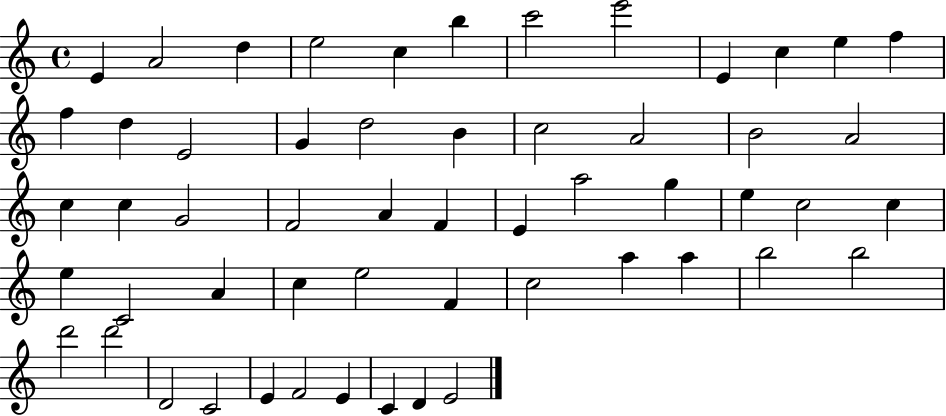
E4/q A4/h D5/q E5/h C5/q B5/q C6/h E6/h E4/q C5/q E5/q F5/q F5/q D5/q E4/h G4/q D5/h B4/q C5/h A4/h B4/h A4/h C5/q C5/q G4/h F4/h A4/q F4/q E4/q A5/h G5/q E5/q C5/h C5/q E5/q C4/h A4/q C5/q E5/h F4/q C5/h A5/q A5/q B5/h B5/h D6/h D6/h D4/h C4/h E4/q F4/h E4/q C4/q D4/q E4/h